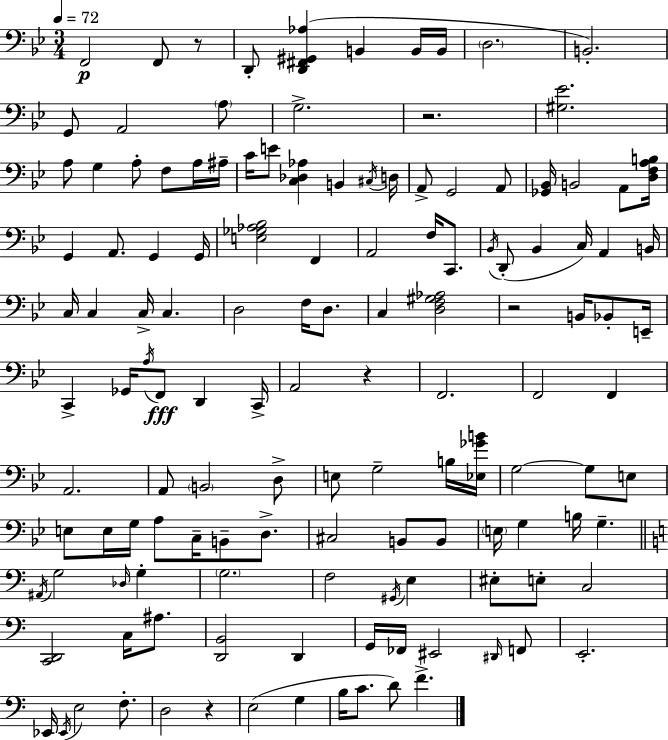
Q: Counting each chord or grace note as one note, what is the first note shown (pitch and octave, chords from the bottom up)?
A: F2